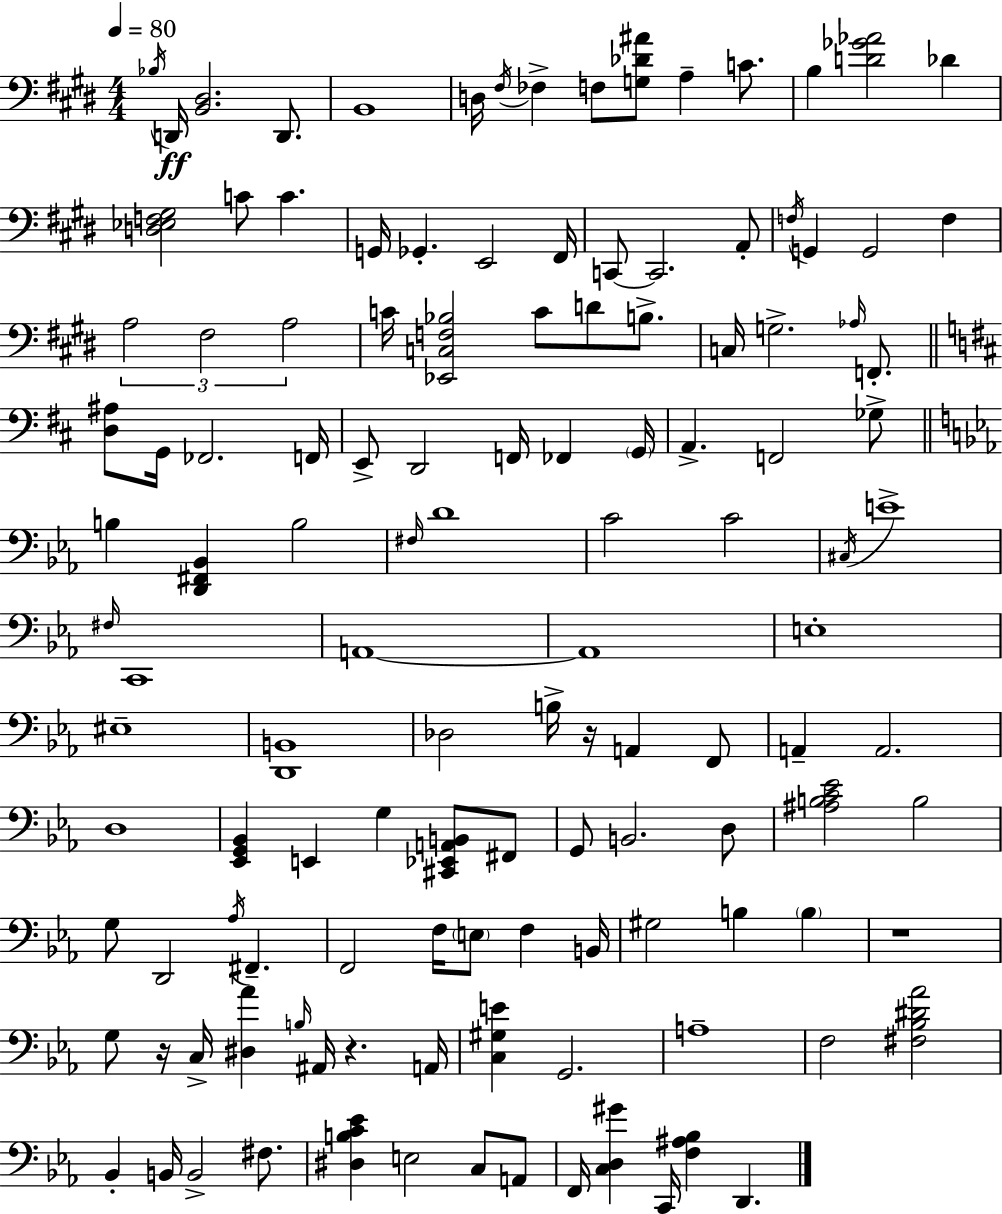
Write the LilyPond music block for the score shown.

{
  \clef bass
  \numericTimeSignature
  \time 4/4
  \key e \major
  \tempo 4 = 80
  \acciaccatura { bes16 }\ff d,16 <b, dis>2. d,8. | b,1 | d16 \acciaccatura { fis16 } fes4-> f8 <g des' ais'>8 a4-- c'8. | b4 <d' ges' aes'>2 des'4 | \break <d ees f gis>2 c'8 c'4. | g,16 ges,4.-. e,2 fis,16 | c,8~ c,2. a,8-. | \acciaccatura { f16 } g,4 g,2 f4 | \break \tuplet 3/2 { a2 fis2 a2 } | c'16 <ees, c f bes>2 c'8 d'8 b8.-> | c16 g2.-> \grace { aes16 } f,8.-. | \bar "||" \break \key b \minor <d ais>8 g,16 fes,2. f,16 | e,8-> d,2 f,16 fes,4 \parenthesize g,16 | a,4.-> f,2 ges8-> | \bar "||" \break \key c \minor b4 <d, fis, bes,>4 b2 | \grace { fis16 } d'1 | c'2 c'2 | \acciaccatura { cis16 } e'1-> | \break \grace { fis16 } c,1 | a,1~ | a,1 | e1-. | \break eis1-- | <d, b,>1 | des2 b16-> r16 a,4 f,8 | a,4-- a,2. | \break d1 | <ees, g, bes,>4 e,4 g4 <cis, ees, a, b,>8 fis,8 | g,8 b,2. d8 | <ais b c' ees'>2 b2 | \break g8 d,2 \acciaccatura { aes16 } fis,4.-- | f,2 f16 \parenthesize e8 f4 b,16 | gis2 b4 \parenthesize b4 | r1 | \break g8 r16 c16-> <dis aes'>4 \grace { b16 } ais,16 r4. a,16 | <c gis e'>4 g,2. | a1-- | f2 <fis bes dis' aes'>2 | \break bes,4-. b,16 b,2-> fis8. | <dis b c' ees'>4 e2 c8 a,8 | f,16 <c d gis'>4 c,16 <f ais bes>4 d,4. | \bar "|."
}